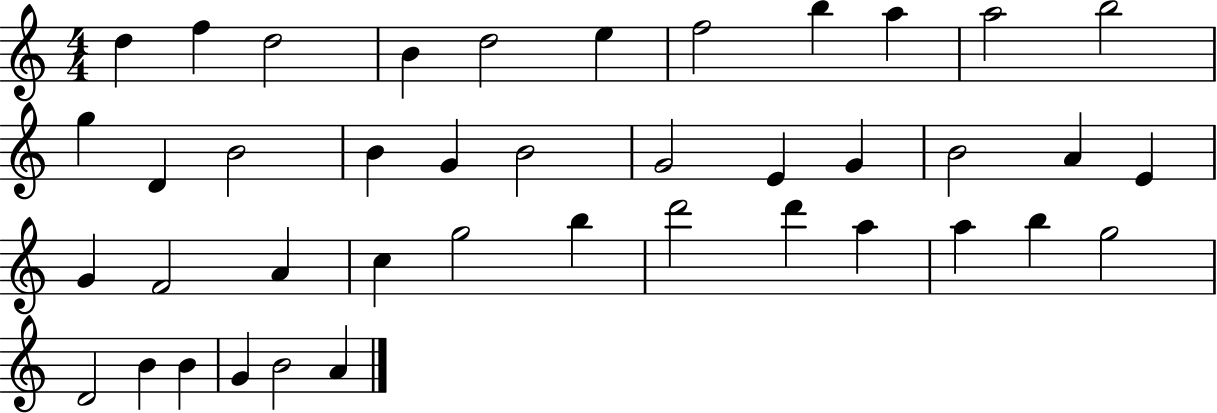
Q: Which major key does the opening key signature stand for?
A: C major